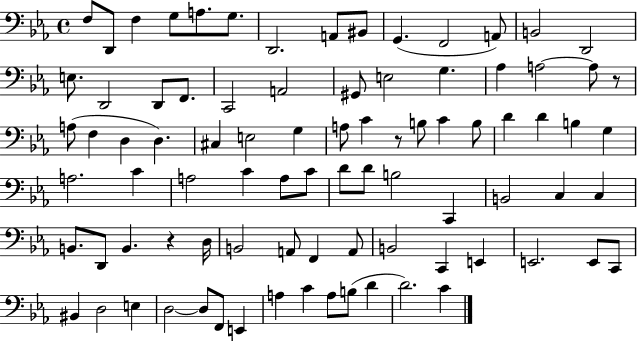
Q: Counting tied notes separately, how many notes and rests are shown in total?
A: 86